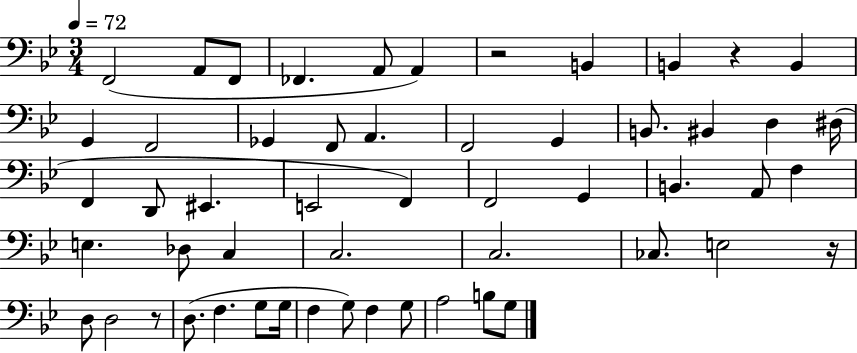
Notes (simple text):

F2/h A2/e F2/e Fb2/q. A2/e A2/q R/h B2/q B2/q R/q B2/q G2/q F2/h Gb2/q F2/e A2/q. F2/h G2/q B2/e. B#2/q D3/q D#3/s F2/q D2/e E#2/q. E2/h F2/q F2/h G2/q B2/q. A2/e F3/q E3/q. Db3/e C3/q C3/h. C3/h. Cb3/e. E3/h R/s D3/e D3/h R/e D3/e. F3/q. G3/e G3/s F3/q G3/e F3/q G3/e A3/h B3/e G3/e